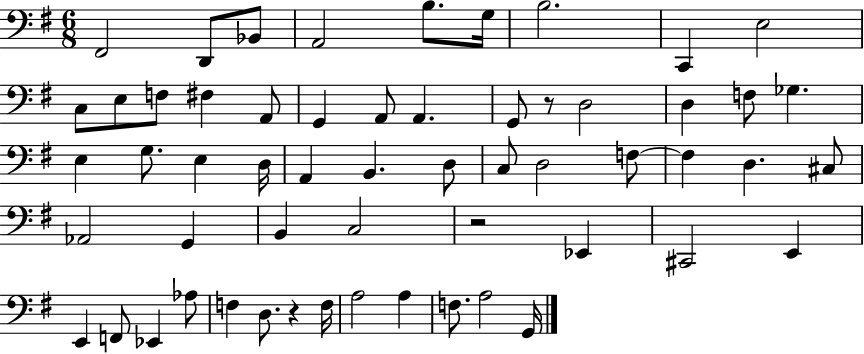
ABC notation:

X:1
T:
M:6/8
L:1/8
K:G clef=bass
F,,4 D,, _B,, | A,,4 B,3/2 G,/2 | B,6 | C,,2 E,4 |
C, E, =F, ^F,2 A,, | G,,2 A,, A,,3 | G,, z D,4 | D,2 =F, _G,3 |
E,2 G,3/2 E,2 D,/2 | A,,2 B,,3 D, | C, D,4 =F,- | =F,2 D,3 ^C, |
_A,,4 G,,2 | B,,2 C,4 | z4 _E,,2 | ^C,,4 E,,2 |
E,,2 =F,, _E,,2 _A, | =F,2 D,3/2 z2 =F,/2 | A,4 A,2 | =F,3/2 A,4 G,,/2 |]